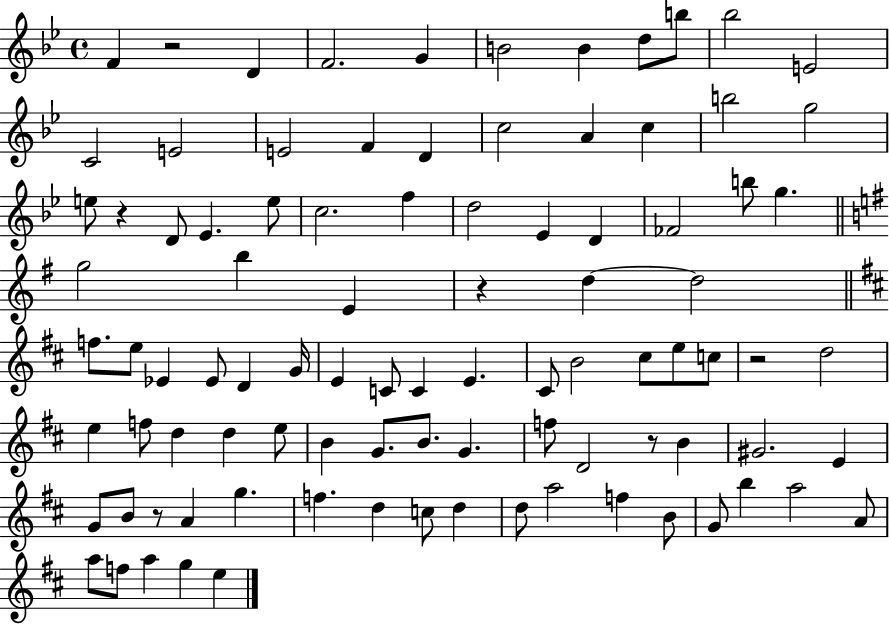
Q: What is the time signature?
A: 4/4